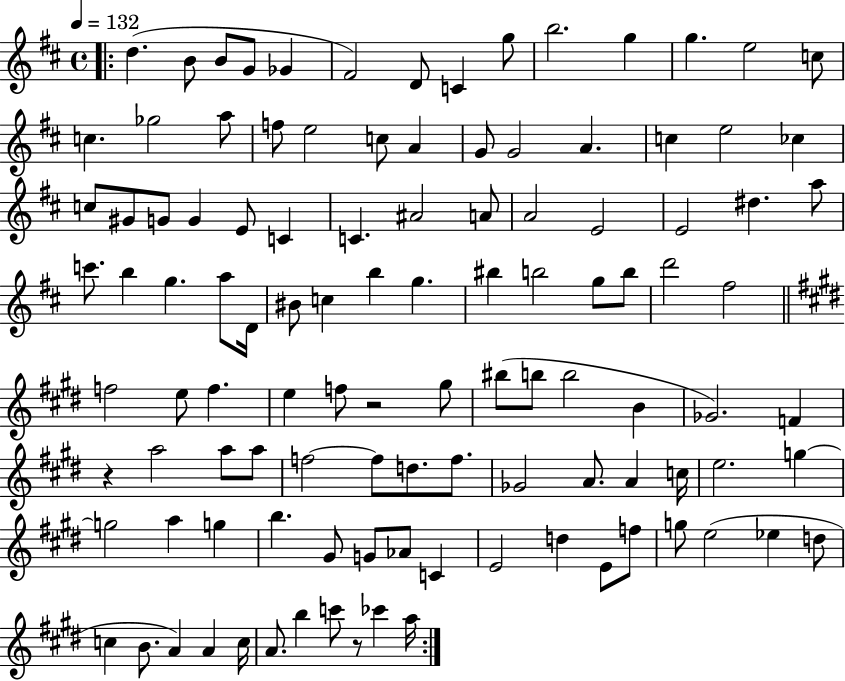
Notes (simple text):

D5/q. B4/e B4/e G4/e Gb4/q F#4/h D4/e C4/q G5/e B5/h. G5/q G5/q. E5/h C5/e C5/q. Gb5/h A5/e F5/e E5/h C5/e A4/q G4/e G4/h A4/q. C5/q E5/h Cb5/q C5/e G#4/e G4/e G4/q E4/e C4/q C4/q. A#4/h A4/e A4/h E4/h E4/h D#5/q. A5/e C6/e. B5/q G5/q. A5/e D4/s B#4/e C5/q B5/q G5/q. B#5/q B5/h G5/e B5/e D6/h F#5/h F5/h E5/e F5/q. E5/q F5/e R/h G#5/e B#5/e B5/e B5/h B4/q Gb4/h. F4/q R/q A5/h A5/e A5/e F5/h F5/e D5/e. F5/e. Gb4/h A4/e. A4/q C5/s E5/h. G5/q G5/h A5/q G5/q B5/q. G#4/e G4/e Ab4/e C4/q E4/h D5/q E4/e F5/e G5/e E5/h Eb5/q D5/e C5/q B4/e. A4/q A4/q C5/s A4/e. B5/q C6/e R/e Cb6/q A5/s